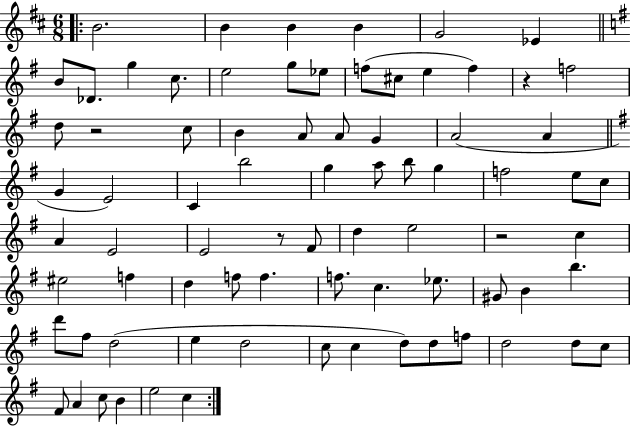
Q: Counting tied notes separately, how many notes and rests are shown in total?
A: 78